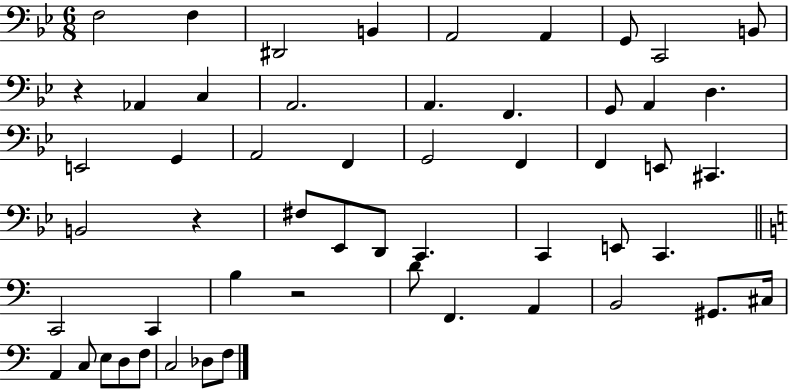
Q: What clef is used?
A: bass